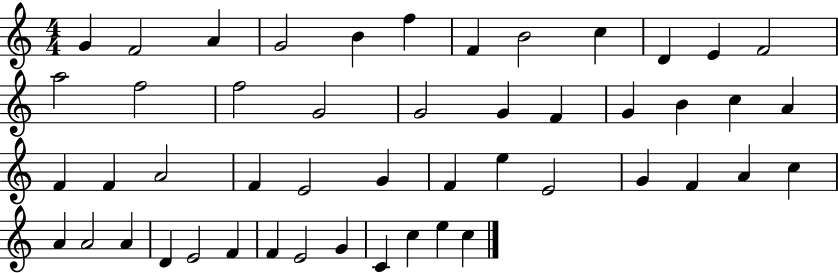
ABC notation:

X:1
T:
M:4/4
L:1/8
K:C
G2 F4 A2 | G4 B2 f2 | F2 B4 c2 | D2 E2 F4 |
a4 f4 | f4 G4 | G4 G2 F2 | G2 B2 c2 A2 |
F2 F2 A4 | F2 E4 G2 | F2 e2 E4 | G2 F2 A2 c2 |
A2 A4 A2 | D2 E4 F2 | F2 E4 G2 | C2 c2 e2 c2 |]